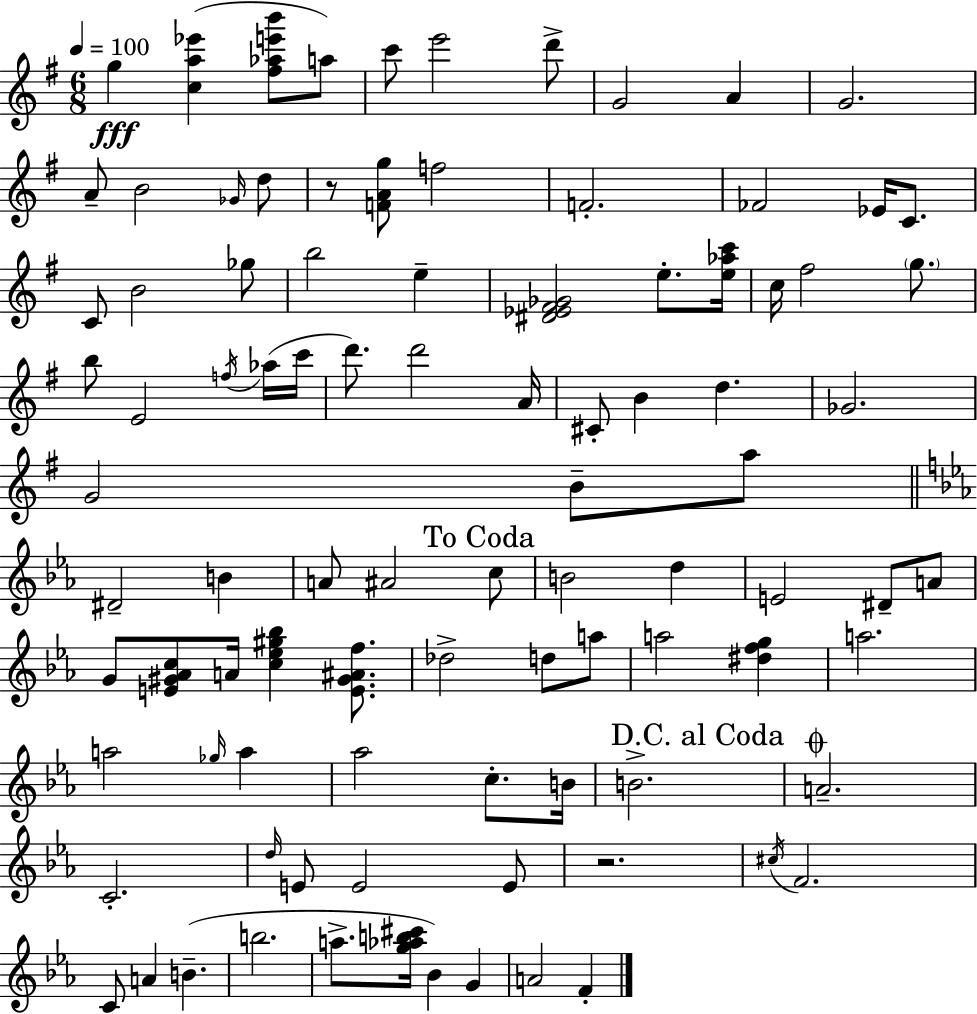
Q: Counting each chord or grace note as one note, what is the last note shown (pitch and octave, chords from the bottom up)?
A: F4